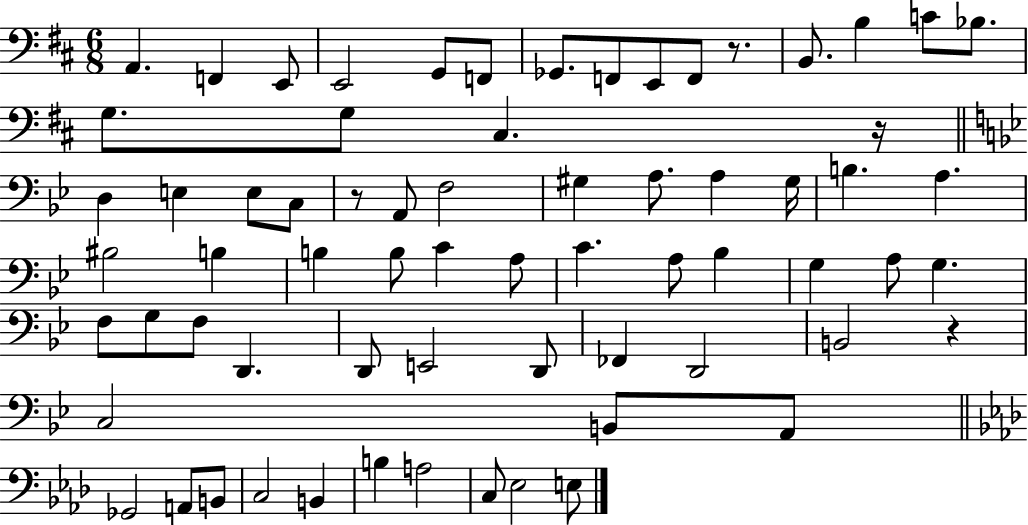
A2/q. F2/q E2/e E2/h G2/e F2/e Gb2/e. F2/e E2/e F2/e R/e. B2/e. B3/q C4/e Bb3/e. G3/e. G3/e C#3/q. R/s D3/q E3/q E3/e C3/e R/e A2/e F3/h G#3/q A3/e. A3/q G#3/s B3/q. A3/q. B#3/h B3/q B3/q B3/e C4/q A3/e C4/q. A3/e Bb3/q G3/q A3/e G3/q. F3/e G3/e F3/e D2/q. D2/e E2/h D2/e Fb2/q D2/h B2/h R/q C3/h B2/e A2/e Gb2/h A2/e B2/e C3/h B2/q B3/q A3/h C3/e Eb3/h E3/e